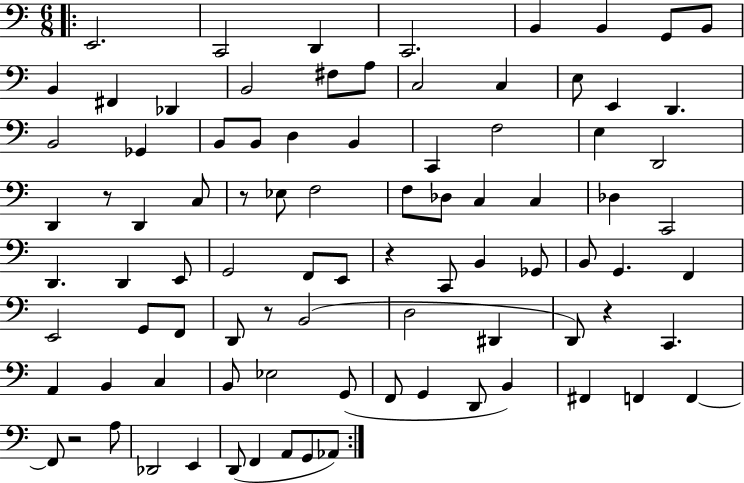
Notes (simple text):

E2/h. C2/h D2/q C2/h. B2/q B2/q G2/e B2/e B2/q F#2/q Db2/q B2/h F#3/e A3/e C3/h C3/q E3/e E2/q D2/q. B2/h Gb2/q B2/e B2/e D3/q B2/q C2/q F3/h E3/q D2/h D2/q R/e D2/q C3/e R/e Eb3/e F3/h F3/e Db3/e C3/q C3/q Db3/q C2/h D2/q. D2/q E2/e G2/h F2/e E2/e R/q C2/e B2/q Gb2/e B2/e G2/q. F2/q E2/h G2/e F2/e D2/e R/e B2/h D3/h D#2/q D2/e R/q C2/q. A2/q B2/q C3/q B2/e Eb3/h G2/e F2/e G2/q D2/e B2/q F#2/q F2/q F2/q F2/e R/h A3/e Db2/h E2/q D2/e F2/q A2/e G2/e Ab2/e